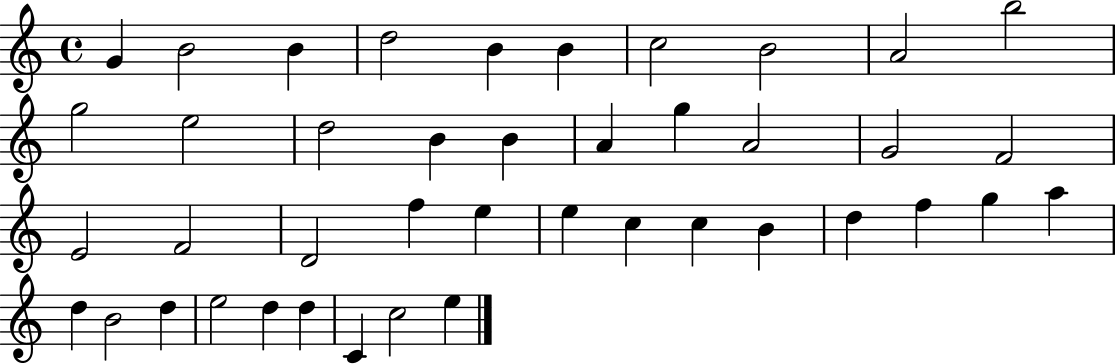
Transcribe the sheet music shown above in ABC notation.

X:1
T:
M:C
L:1/8
K:C
G2 B4 B2 | d4 B2 B2 | c4 B4 | A4 b4 |
g4 e4 | d4 B2 B2 | A2 g2 A4 | G4 F4 |
E4 F4 | D4 f2 e2 | e2 c2 c2 B2 | d2 f2 g2 a2 |
d2 B4 d2 | e4 d2 d2 | C2 c4 e2 |]